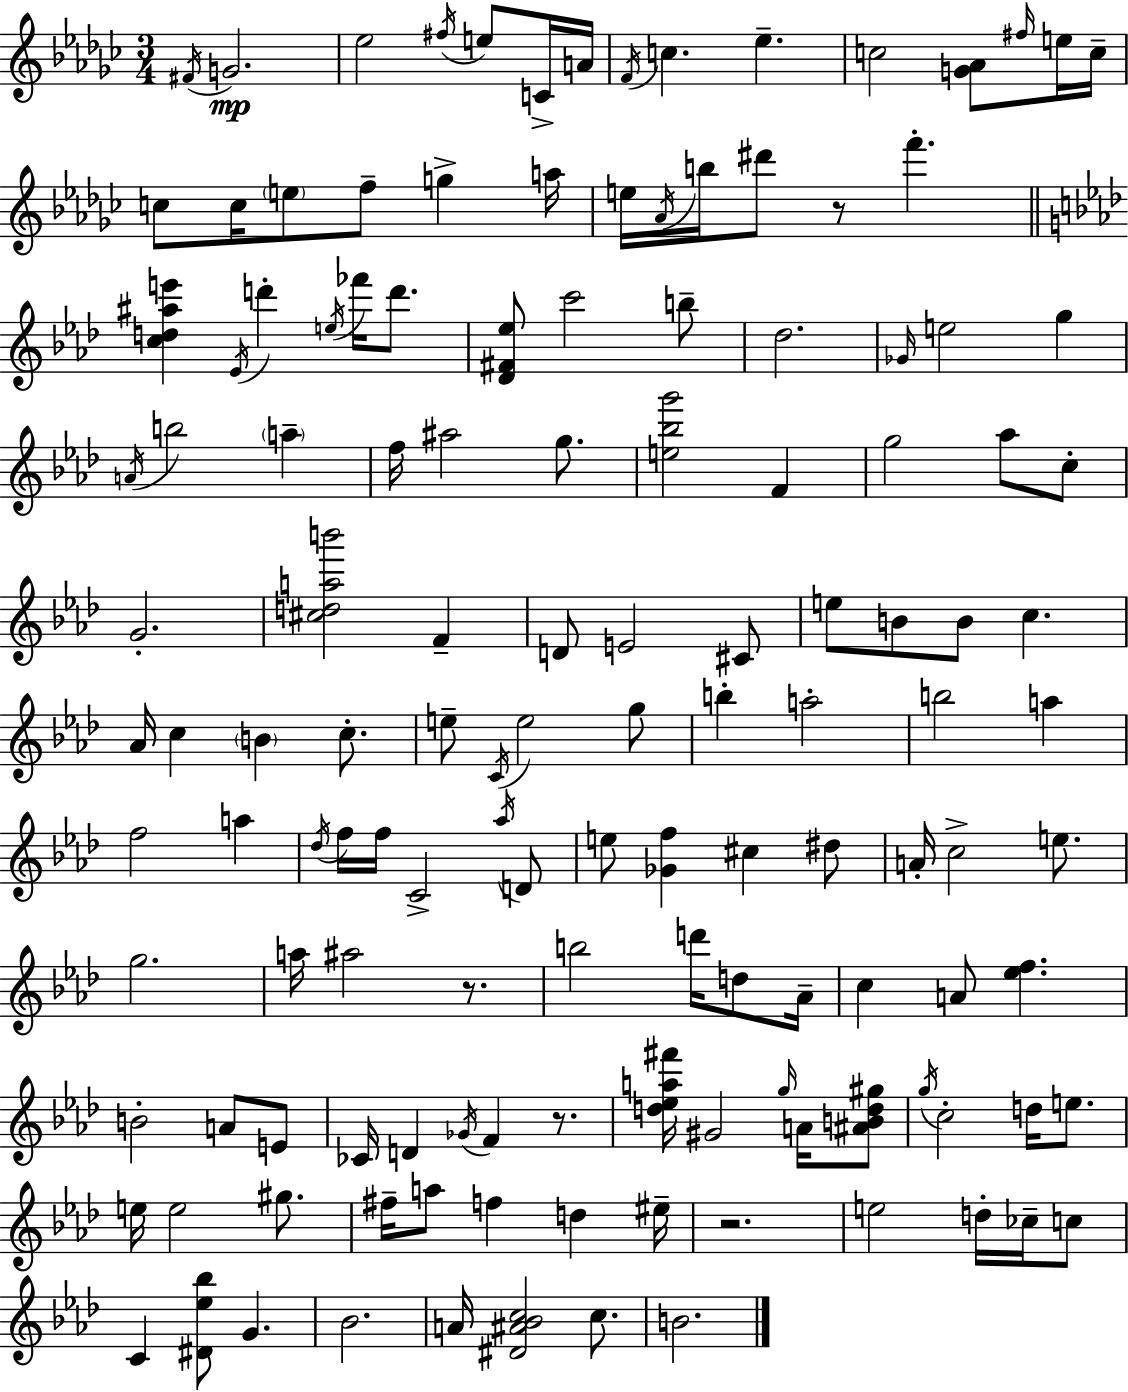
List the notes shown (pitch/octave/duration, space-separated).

{F#4/s} G4/h. Eb5/h {F#5/s} E5/e C4/s A4/s {F4/s} C5/q. Eb5/q. C5/h [G4,Ab4]/e {F#5/s} E5/s C5/s C5/e C5/s E5/e F5/e G5/q A5/s E5/s {Ab4/s} B5/s D#6/e R/e F6/q. [C5,D5,A#5,E6]/q {Eb4/s} D6/q {E5/s} Fb6/s D6/e. [Db4,F#4,Eb5]/e C6/h B5/e Db5/h. {Gb4/s} E5/h G5/q {A4/s} B5/h A5/q F5/s A#5/h G5/e. [E5,Bb5,G6]/h F4/q G5/h Ab5/e C5/e G4/h. [C#5,D5,A5,B6]/h F4/q D4/e E4/h C#4/e E5/e B4/e B4/e C5/q. Ab4/s C5/q B4/q C5/e. E5/e {C4/s} E5/h G5/e B5/q A5/h B5/h A5/q F5/h A5/q {Db5/s} F5/s F5/s C4/h {Ab5/s} D4/e E5/e [Gb4,F5]/q C#5/q D#5/e A4/s C5/h E5/e. G5/h. A5/s A#5/h R/e. B5/h D6/s D5/e Ab4/s C5/q A4/e [Eb5,F5]/q. B4/h A4/e E4/e Cb4/s D4/q {Gb4/s} F4/q R/e. [D5,Eb5,A5,F#6]/s G#4/h {G5/s} A4/s [A#4,B4,D5,G#5]/e {G5/s} C5/h D5/s E5/e. E5/s E5/h G#5/e. F#5/s A5/e F5/q D5/q E#5/s R/h. E5/h D5/s Cb5/s C5/e C4/q [D#4,Eb5,Bb5]/e G4/q. Bb4/h. A4/s [D#4,A#4,Bb4,C5]/h C5/e. B4/h.